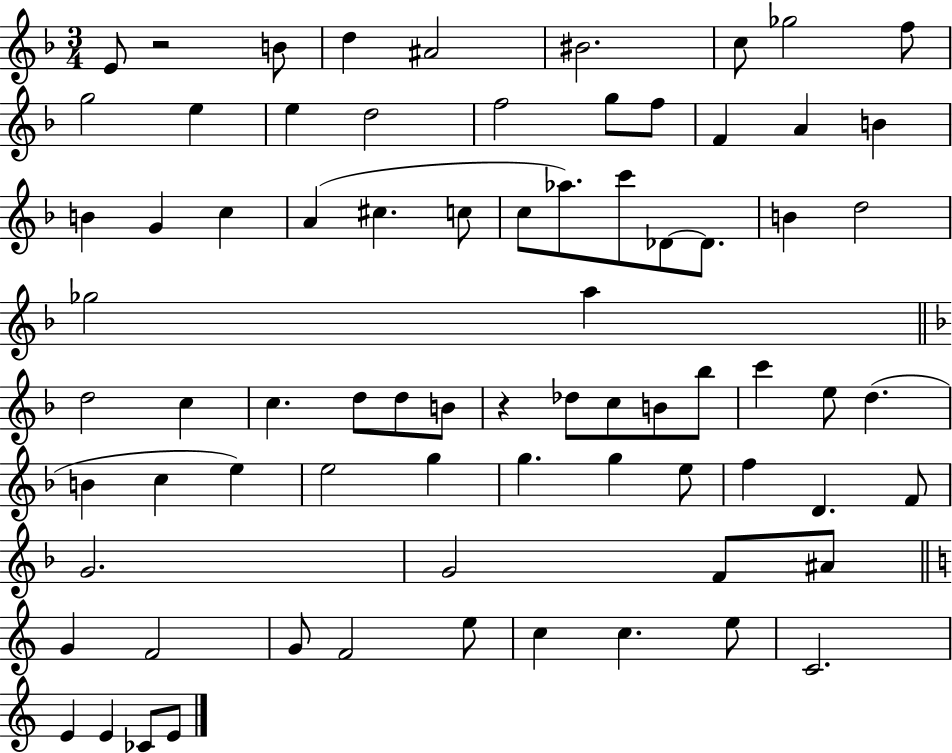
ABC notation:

X:1
T:
M:3/4
L:1/8
K:F
E z4 =B | d2 ^A4 | ^B6 | c _g4 f |
g4 e2 | e2 d4 | f4 g f | F2 A2 =B2 |
=B2 G2 c2 | (A2 ^c3 =c | c _a3/2) c' _D- _D3/2 | =B2 d4 |
_g4 a2 ||
K:F
d4 c2 | c3 d d =B | z2 _d c =B _b | c'2 e (d3 |
=B2 c2 e2) | e4 g2 | g3 g2 e | f2 D3 F |
G6 | G4 F ^A ||
K:C
G2 F4 | G F4 e | c2 c3 e | C6 |
E2 E2 _C E |]